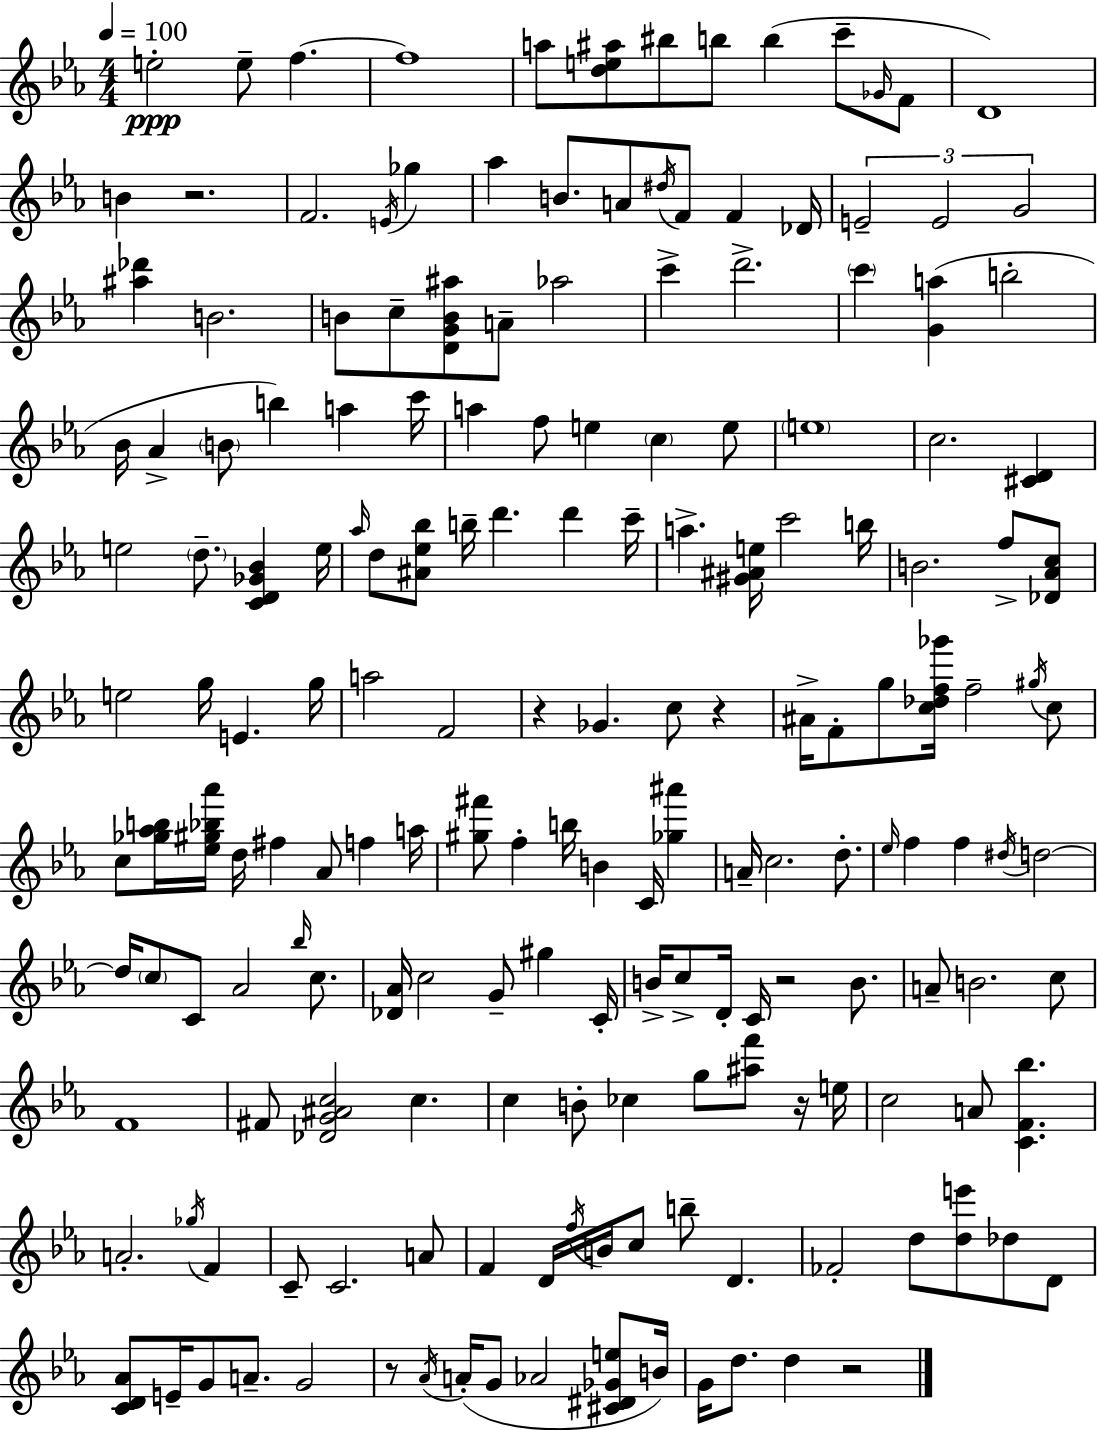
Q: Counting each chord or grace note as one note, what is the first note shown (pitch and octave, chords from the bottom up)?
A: E5